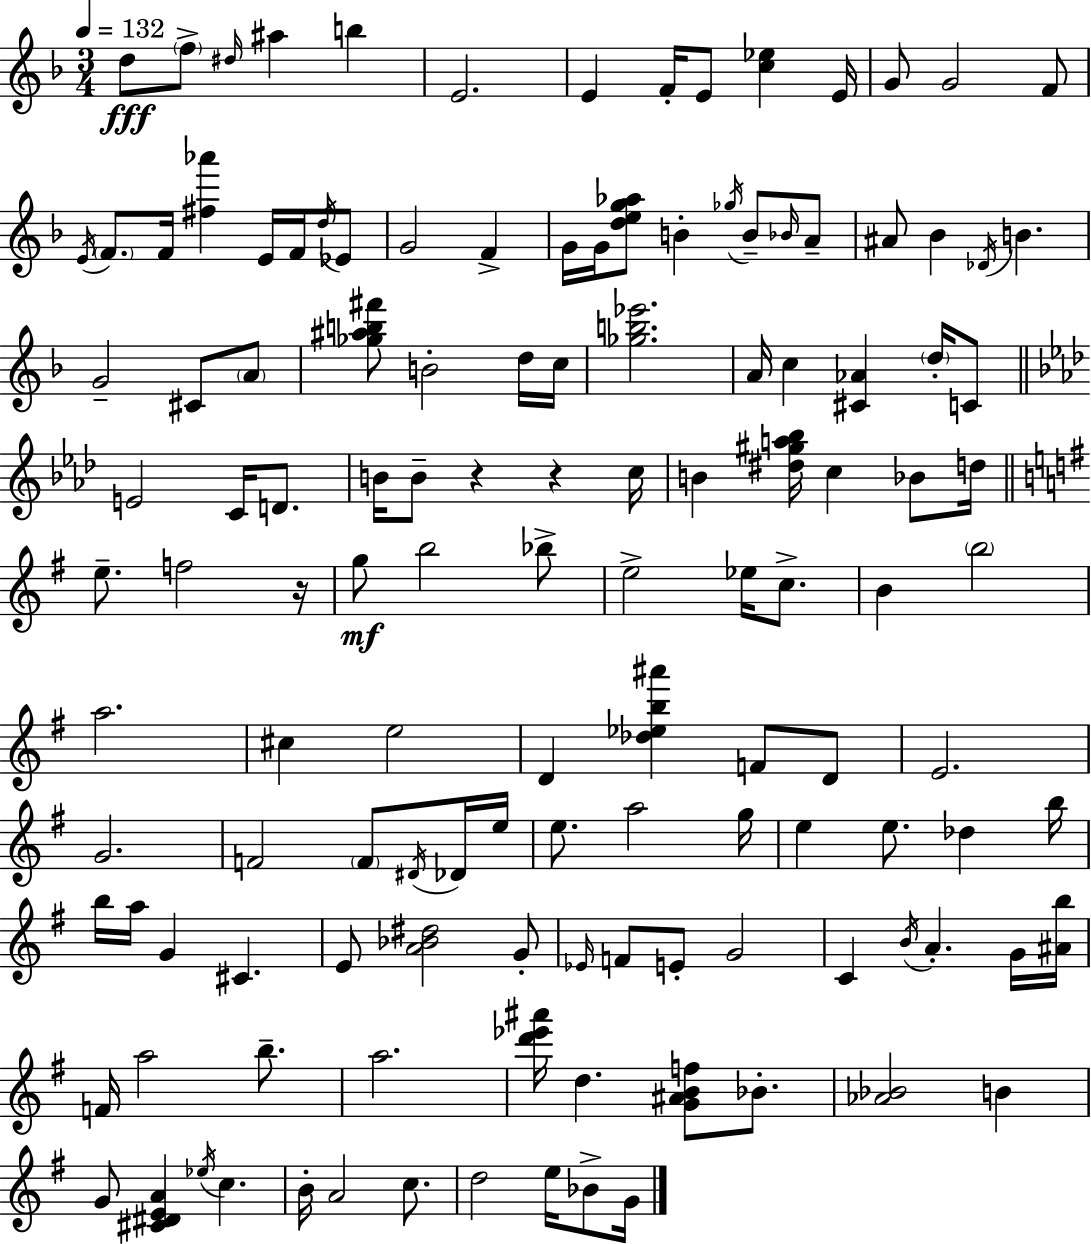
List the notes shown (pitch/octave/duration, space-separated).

D5/e F5/e {D#5/s} A#5/q B5/q E4/h. E4/q F4/s E4/e [C5,Eb5]/q E4/s G4/e G4/h F4/e {E4/s} F4/e. F4/s [F#5,Ab6]/q E4/s F4/s {D5/s} Eb4/e G4/h F4/q G4/s G4/s [D5,E5,G5,Ab5]/e B4/q {Gb5/s} B4/e {Bb4/s} A4/e A#4/e Bb4/q {Db4/s} B4/q. G4/h C#4/e A4/e [Gb5,A#5,B5,F#6]/e B4/h D5/s C5/s [Gb5,B5,Eb6]/h. A4/s C5/q [C#4,Ab4]/q D5/s C4/e E4/h C4/s D4/e. B4/s B4/e R/q R/q C5/s B4/q [D#5,G#5,A5,Bb5]/s C5/q Bb4/e D5/s E5/e. F5/h R/s G5/e B5/h Bb5/e E5/h Eb5/s C5/e. B4/q B5/h A5/h. C#5/q E5/h D4/q [Db5,Eb5,B5,A#6]/q F4/e D4/e E4/h. G4/h. F4/h F4/e {D#4/s} Db4/s E5/s E5/e. A5/h G5/s E5/q E5/e. Db5/q B5/s B5/s A5/s G4/q C#4/q. E4/e [A4,Bb4,D#5]/h G4/e {Eb4/s} F4/e E4/e G4/h C4/q {B4/s} A4/q. G4/s [A#4,B5]/s F4/s A5/h B5/e. A5/h. [D6,Eb6,A#6]/s D5/q. [G4,A#4,B4,F5]/e Bb4/e. [Ab4,Bb4]/h B4/q G4/e [C#4,D#4,E4,A4]/q {Eb5/s} C5/q. B4/s A4/h C5/e. D5/h E5/s Bb4/e G4/s